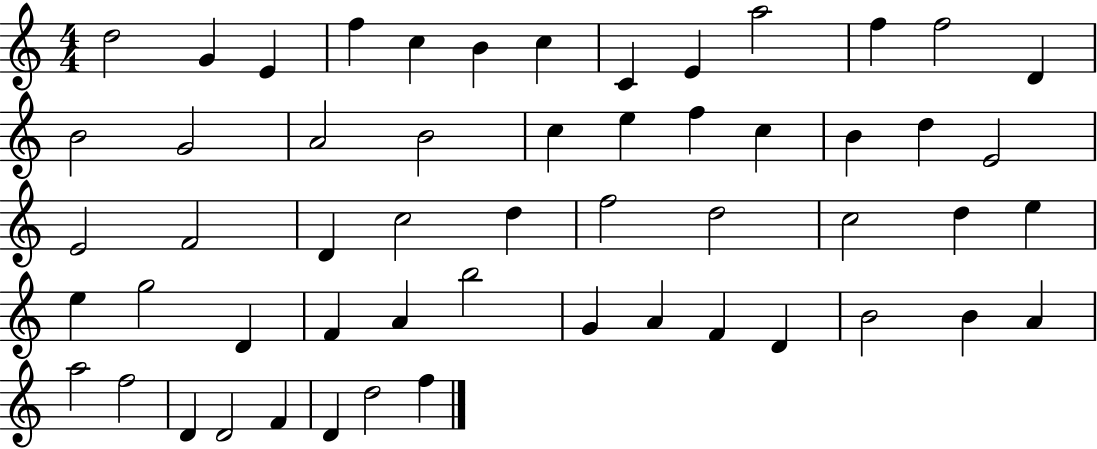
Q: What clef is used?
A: treble